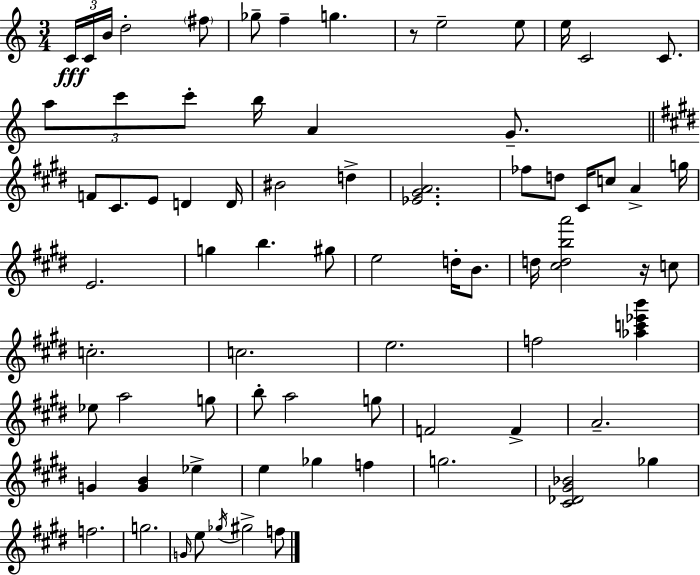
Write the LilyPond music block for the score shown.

{
  \clef treble
  \numericTimeSignature
  \time 3/4
  \key a \minor
  \tuplet 3/2 { c'16\fff c'16 b'16 } d''2-. \parenthesize fis''8 | ges''8-- f''4-- g''4. | r8 e''2-- e''8 | e''16 c'2 c'8. | \break \tuplet 3/2 { a''8 c'''8 c'''8-. } b''16 a'4 g'8.-- | \bar "||" \break \key e \major f'8 cis'8. e'8 d'4 d'16 | bis'2 d''4-> | <ees' gis' a'>2. | fes''8 d''8 cis'16 c''8 a'4-> g''16 | \break e'2. | g''4 b''4. gis''8 | e''2 d''16-. b'8. | d''16 <cis'' d'' b'' a'''>2 r16 c''8 | \break c''2.-. | c''2. | e''2. | f''2 <aes'' c''' ees''' b'''>4 | \break ees''8 a''2 g''8 | b''8-. a''2 g''8 | f'2 f'4-> | a'2.-- | \break g'4 <g' b'>4 ees''4-> | e''4 ges''4 f''4 | g''2. | <cis' des' gis' bes'>2 ges''4 | \break f''2. | g''2. | \grace { g'16 } e''8 \acciaccatura { ges''16 } gis''2-> f''8 | \bar "|."
}